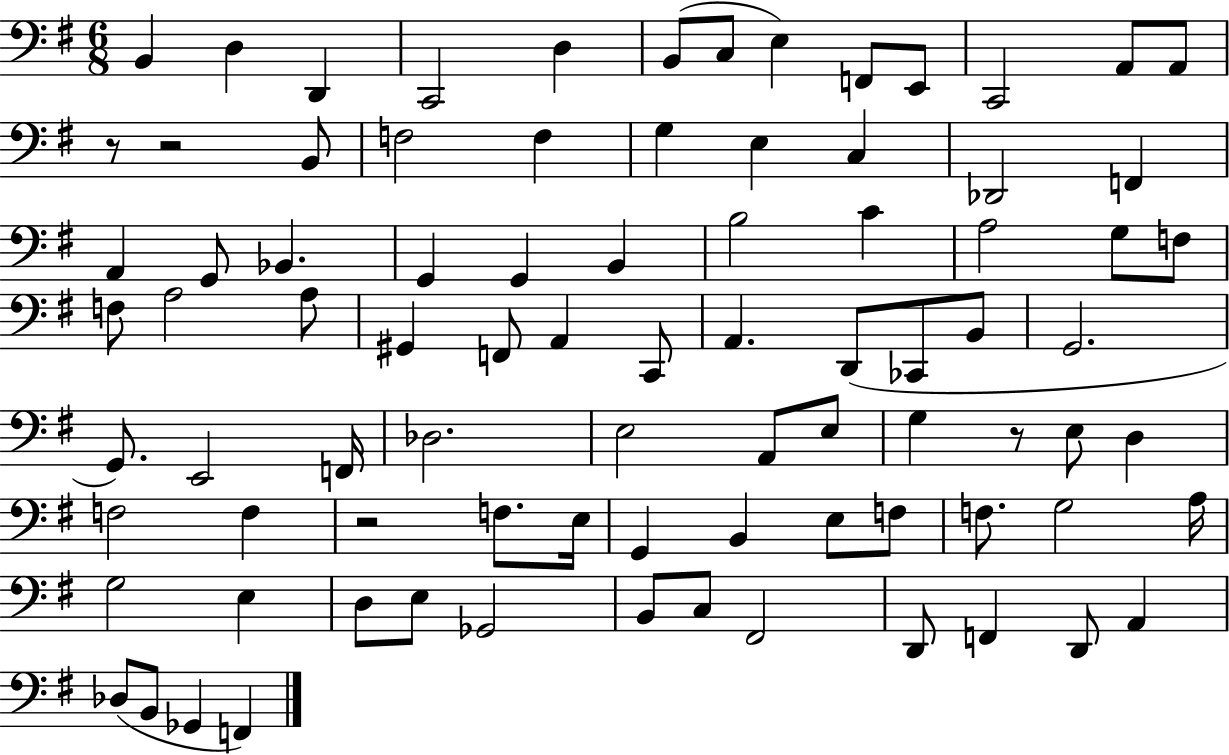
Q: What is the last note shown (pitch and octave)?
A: F2